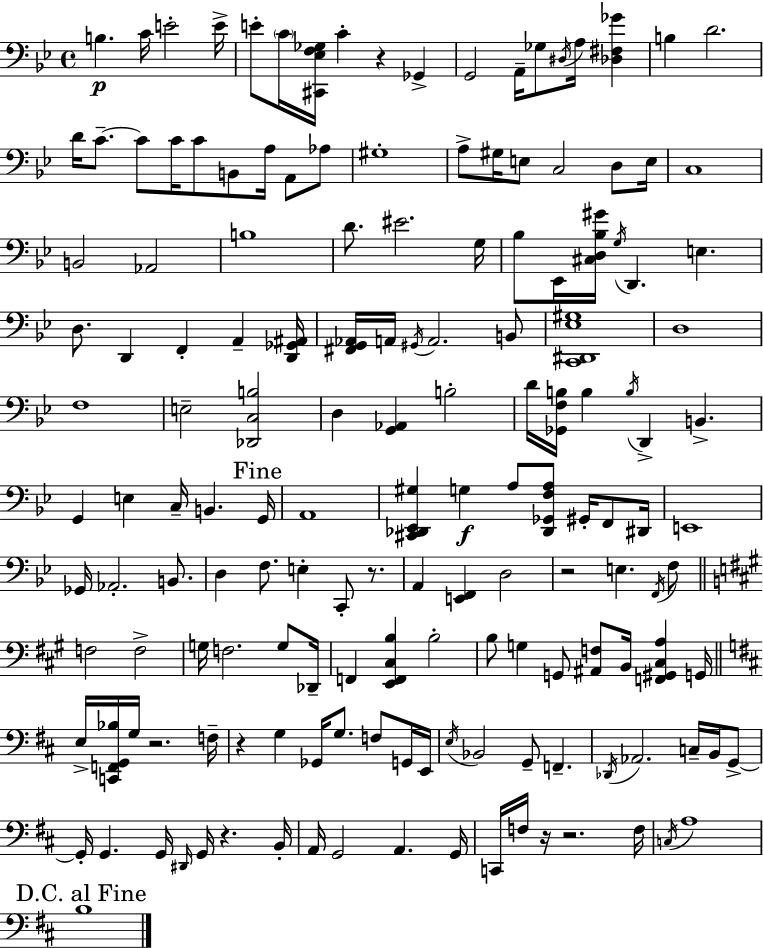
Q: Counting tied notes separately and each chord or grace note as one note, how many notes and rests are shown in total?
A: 156